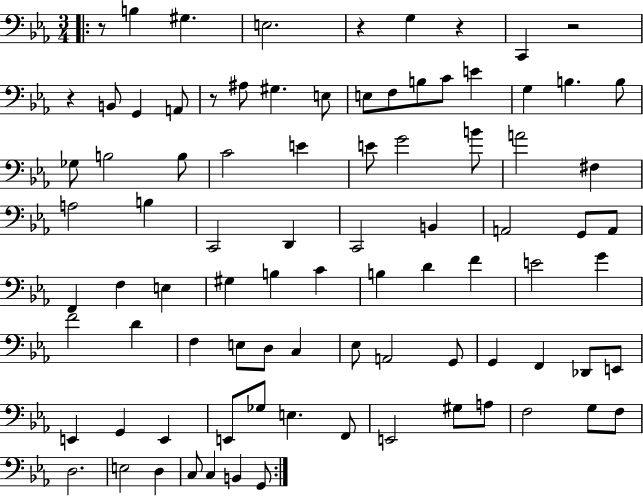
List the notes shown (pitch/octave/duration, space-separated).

R/e B3/q G#3/q. E3/h. R/q G3/q R/q C2/q R/h R/q B2/e G2/q A2/e R/e A#3/e G#3/q. E3/e E3/e F3/e B3/e C4/e E4/q G3/q B3/q. B3/e Gb3/e B3/h B3/e C4/h E4/q E4/e G4/h B4/e A4/h F#3/q A3/h B3/q C2/h D2/q C2/h B2/q A2/h G2/e A2/e F2/q F3/q E3/q G#3/q B3/q C4/q B3/q D4/q F4/q E4/h G4/q F4/h D4/q F3/q E3/e D3/e C3/q Eb3/e A2/h G2/e G2/q F2/q Db2/e E2/e E2/q G2/q E2/q E2/e Gb3/e E3/q. F2/e E2/h G#3/e A3/e F3/h G3/e F3/e D3/h. E3/h D3/q C3/e C3/q B2/q G2/e